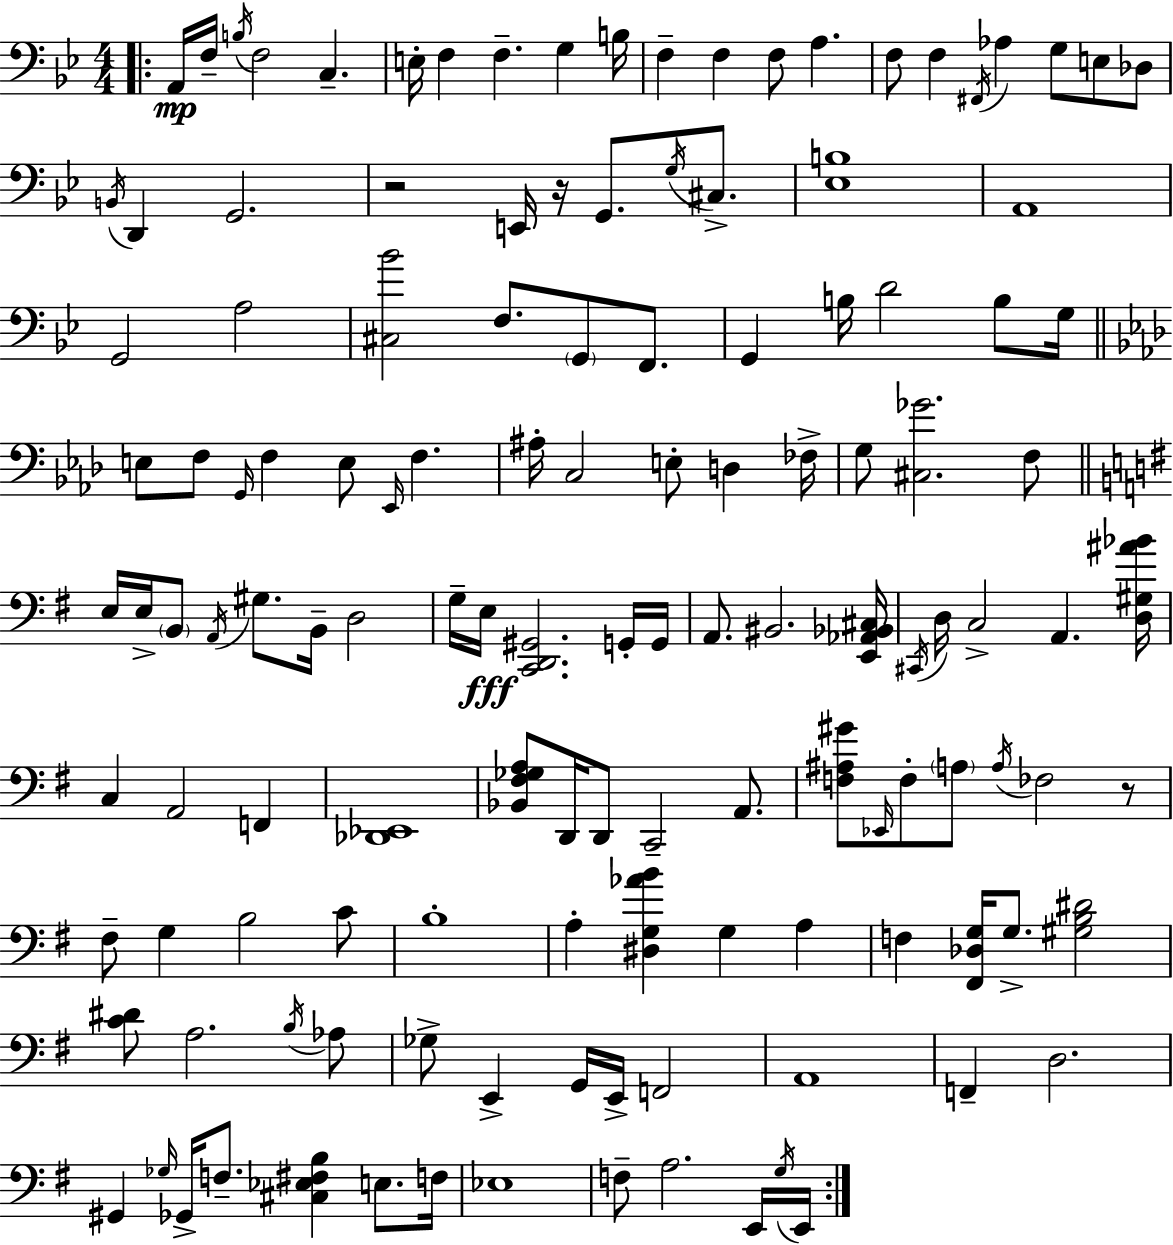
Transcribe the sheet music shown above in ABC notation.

X:1
T:
M:4/4
L:1/8
K:Bb clef=bass
|: !mp!A,,/2 !tenuto!F,/2 {/=B,/2} F,4 !tenuto!C,3 | .=E,/2 F,2 !tenuto!F,3 G,2 =B,/2 | !tenuto!F,2 F,2 F, A,3 | F, F,2 {/^F,,/2} _A,2 G, =E, _D, |
{/=B,,/2} D,,2 G,,6 | z4 =E,,/2 z/2 G,,3/2 {/G,/2} !accent!^C,3/2 | [E,=B,]8 | A,,8 |
G,,4 A,4 | [^C,B]4 F,3/2 G,, F,,3/2 | G,,2 =B,/2 D4 =B, G,/2 ||
K:Ab clef=bass
=E, F, {G,,/2} F,2 =E, {_E,,/2} F,3 | .^A,/2 C,4 .=E, =D,2 !accent!_F,/2 | G, [^C,_G]6 F, ||
K:G clef=bass
E,/2 !accent!E,/2 B,, {/A,,/2} ^G,3/2 !tenuto!B,,/2 D,4 | !tenuto!G,/2 !fff!E,/2 [C,,D,,^G,,]6 .=G,,/2 =G,,/2 | A,,3/2 ^B,,6 [E,,_A,,_B,,^C,]/2 | {/^C,,/2} D,/2 !accent!=C,4 A,,3 [D,^G,^A_B]/2 |
C,2 A,,4 =F,,2 | [_D,,_E,,]8 | [_B,,F,_G,A,] D,,/2 D,, !tenuto!C,,4 A,,3/2 | [=F,^A,^G] {_E,,/2} .=F, =A, {/=A,/2} _F,4 z |
!tenuto!F, G,2 B,4 C | .B,8 | .A,2 [^D,G,_AB]2 G,2 =A,2 | =F,2 [^F,,_D,G,]/2 !accent!G,3/2 [^G,B,^D]4 |
[C^D] A,6 {/B,/2} _A, | !accent!_G, !accent!E,,2 =G,,/2 !accent!E,,/2 =F,,4 | A,,8 | !tenuto!=F,,2 D,6 |
^G,,2 {_G,/2} !accent!_G,,/2 !tenuto!=F,3/2 [^C,_E,^F,B,]2 =E,3/2 =F,/2 | _E,8 | !tenuto!=F, A,6 E,,/2 {/G,/2} E,,/2 :|